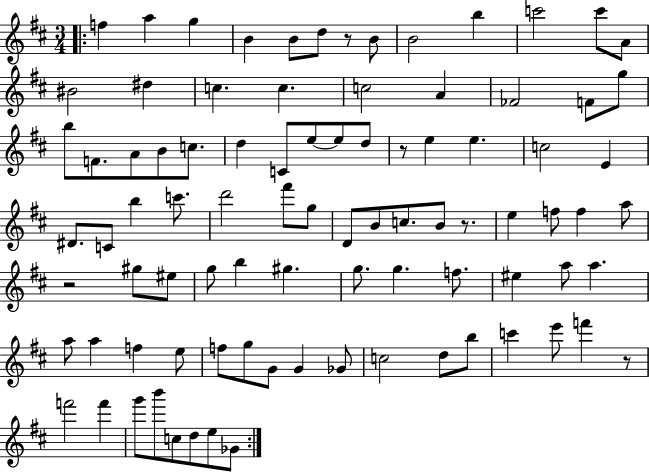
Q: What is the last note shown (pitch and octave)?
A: Gb4